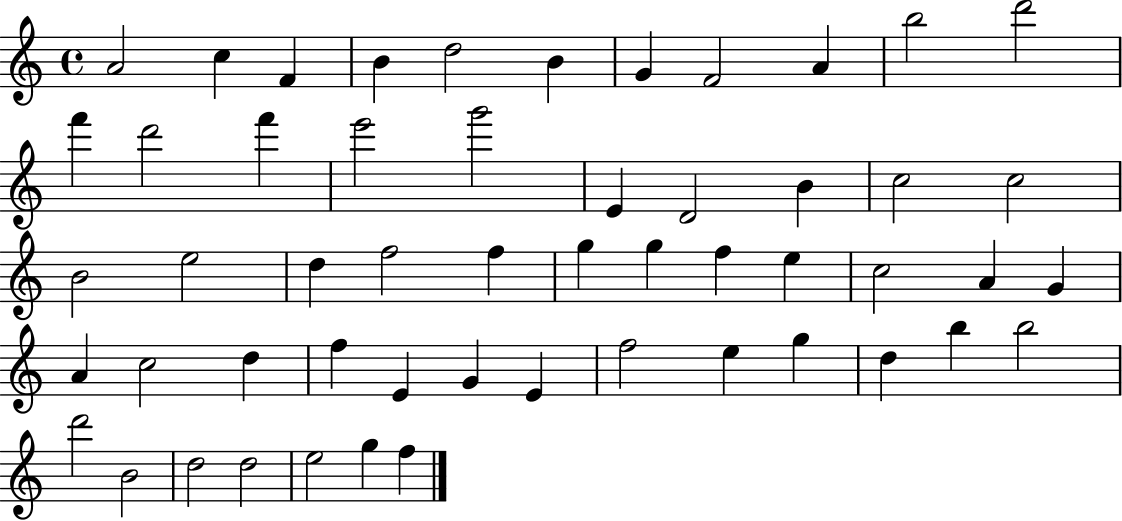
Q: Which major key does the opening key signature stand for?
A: C major